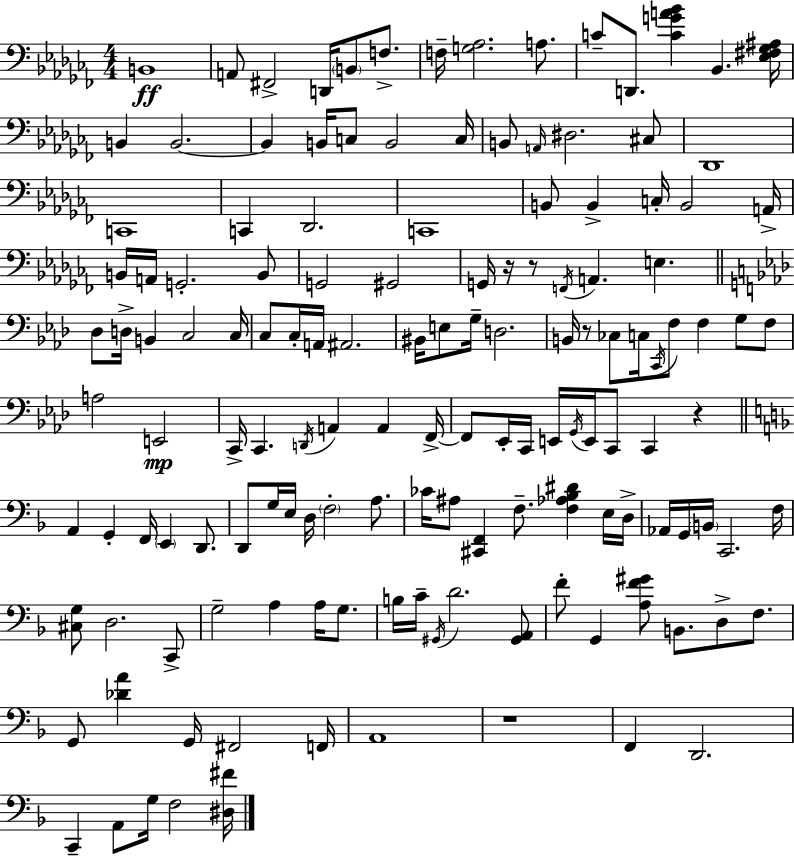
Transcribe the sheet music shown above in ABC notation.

X:1
T:
M:4/4
L:1/8
K:Abm clef=bass
!ff!=B,,8 | =A,, !accent!^F,,4 =D,,/2 =B,, !accent!=F,3/2 | !tenuto!=F,/2 [=G,A,]6 =A,3/2 | !tenuto!=C =D,,3/2 [=C=G=AB]2 B,,3 [E,^F,_G,^A,]/2 |
=B,,2 =B,,6- | =B,,2 =B,,/2 =C, =B,,4 =C,/2 | =B,, {=A,,/2} ^D,6 ^C, | D,,8 |
=C,,8 | =C,,2 D,,6 | =C,,8 | =B,, !accent!=B,,2 .=C,/2 =B,,4 !accent!=A,,/2 |
=B,,/2 =A,,/2 .=G,,6 =B,, | =G,,4 ^G,,4 | =G,,/2 z/2 z {/=F,,/2} =A,,3 =E,3 ||
K:Ab clef=bass
D, !accent!=D,/2 =B,,2 C,4 C,/2 | C, .C,/2 =A,,/2 ^A,,6 | ^B,,/2 =E, !tenuto!G,/2 =D,6 | =B,,/2 z _C, =C,/2 {/=C,,/2} F, F,2 G, F, |
=A,4 !mp!=E,,4 | !accent!C,,/2 C,,3 {/=D,,/2} =A,,2 =A,,2 !accent!F,,/2- | F,, .E,,/2 C,,/2 =E,,/2 {/G,,/2} =E,,/2 C,, C,,2 z2 ||
K:F clef=bass
A,,2 .G,,2 F,,/2 E,,2 D,,3/2 | D,, G,/2 E,/2 D,/2 .F,4 A,3/2 | _C/2 ^A, [^C,,F,,]2 !tenuto!F,3/2 [F,_A,B,^D]2 E,/2 !accent!=D,/2 | _A,,/2 G,,/2 =B,,/2 C,,6 F,/2 |
[^C,G,] D,6 !accent!=C,, | !tenuto!G,4 A,2 A,/2 G,3/2 | =B,/2 !tenuto!C/2 {/^G,,/2} D6 [^G,,A,,] | .F G,,2 [A,F^G] =B,,3/2 !accent!D, F,3/2 |
G,, [_DA]2 G,,/2 ^F,,4 =F,,/2 | A,,8 | z8 | F,,2 D,,6 |
!tenuto!C,,2 A,, G,/2 F,4 [^D,^F]/2 |]